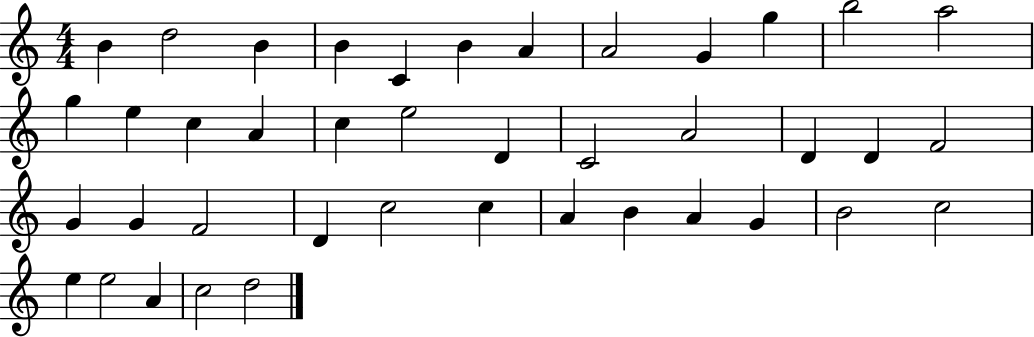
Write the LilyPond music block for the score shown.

{
  \clef treble
  \numericTimeSignature
  \time 4/4
  \key c \major
  b'4 d''2 b'4 | b'4 c'4 b'4 a'4 | a'2 g'4 g''4 | b''2 a''2 | \break g''4 e''4 c''4 a'4 | c''4 e''2 d'4 | c'2 a'2 | d'4 d'4 f'2 | \break g'4 g'4 f'2 | d'4 c''2 c''4 | a'4 b'4 a'4 g'4 | b'2 c''2 | \break e''4 e''2 a'4 | c''2 d''2 | \bar "|."
}